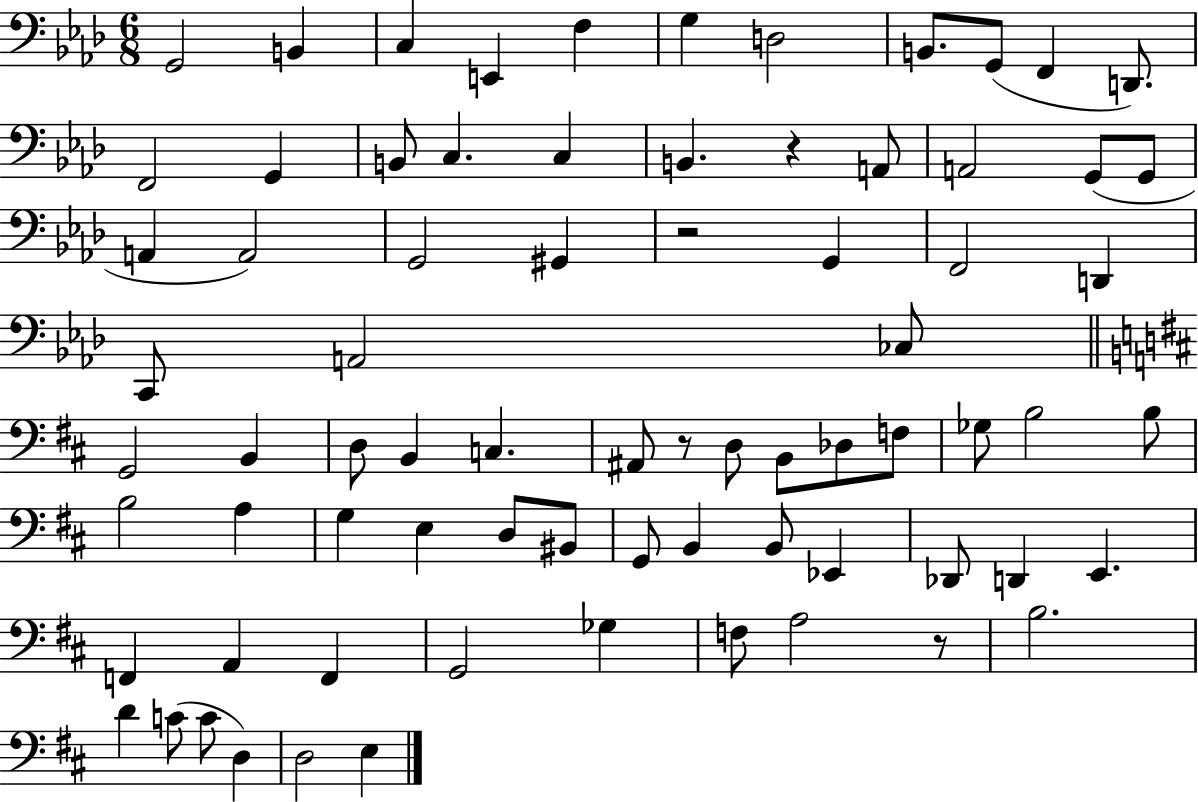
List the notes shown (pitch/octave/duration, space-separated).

G2/h B2/q C3/q E2/q F3/q G3/q D3/h B2/e. G2/e F2/q D2/e. F2/h G2/q B2/e C3/q. C3/q B2/q. R/q A2/e A2/h G2/e G2/e A2/q A2/h G2/h G#2/q R/h G2/q F2/h D2/q C2/e A2/h Cb3/e G2/h B2/q D3/e B2/q C3/q. A#2/e R/e D3/e B2/e Db3/e F3/e Gb3/e B3/h B3/e B3/h A3/q G3/q E3/q D3/e B#2/e G2/e B2/q B2/e Eb2/q Db2/e D2/q E2/q. F2/q A2/q F2/q G2/h Gb3/q F3/e A3/h R/e B3/h. D4/q C4/e C4/e D3/q D3/h E3/q